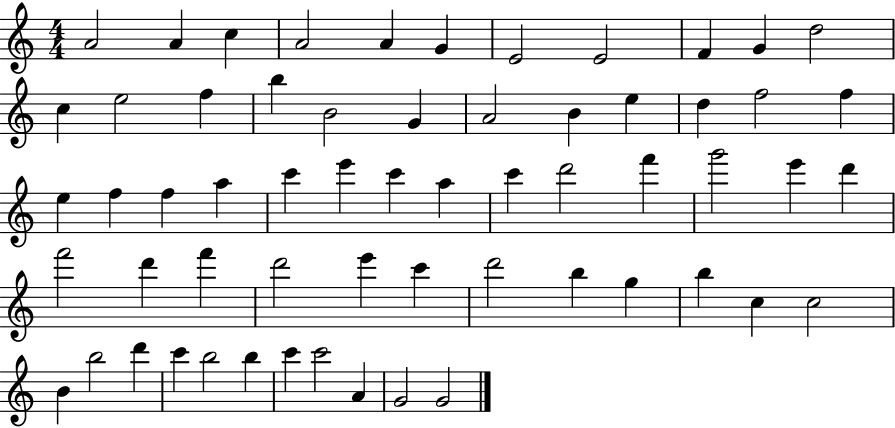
{
  \clef treble
  \numericTimeSignature
  \time 4/4
  \key c \major
  a'2 a'4 c''4 | a'2 a'4 g'4 | e'2 e'2 | f'4 g'4 d''2 | \break c''4 e''2 f''4 | b''4 b'2 g'4 | a'2 b'4 e''4 | d''4 f''2 f''4 | \break e''4 f''4 f''4 a''4 | c'''4 e'''4 c'''4 a''4 | c'''4 d'''2 f'''4 | g'''2 e'''4 d'''4 | \break f'''2 d'''4 f'''4 | d'''2 e'''4 c'''4 | d'''2 b''4 g''4 | b''4 c''4 c''2 | \break b'4 b''2 d'''4 | c'''4 b''2 b''4 | c'''4 c'''2 a'4 | g'2 g'2 | \break \bar "|."
}